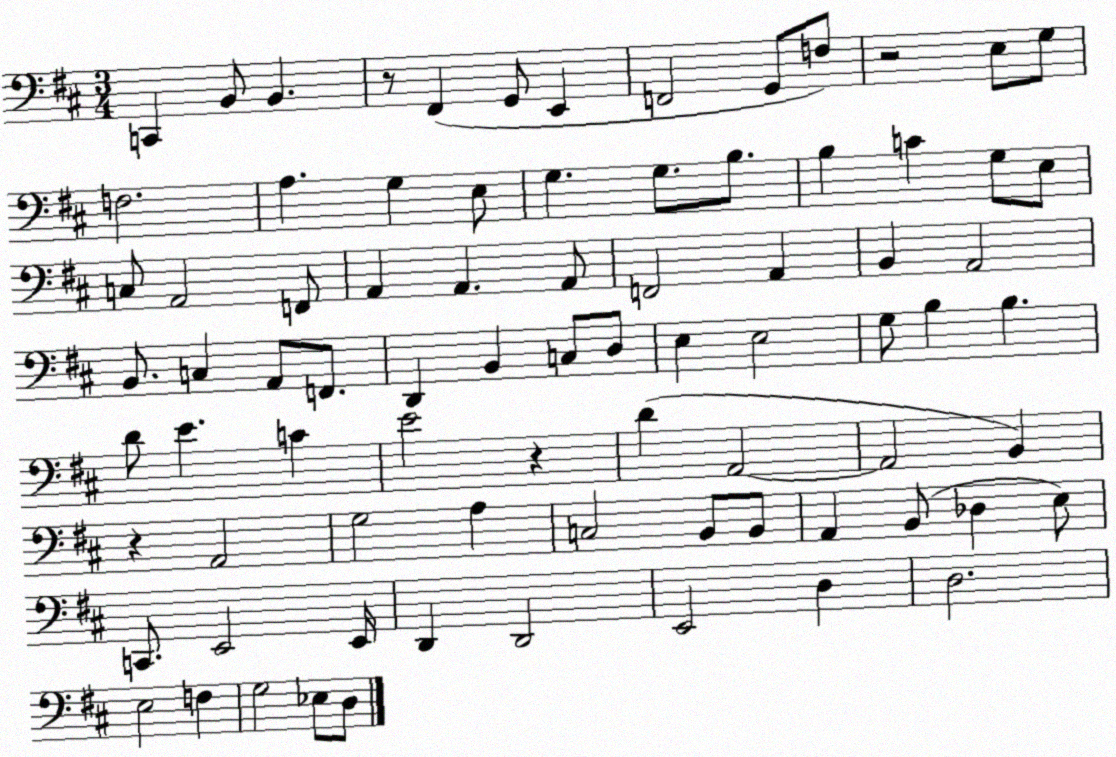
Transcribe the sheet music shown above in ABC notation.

X:1
T:
M:3/4
L:1/8
K:D clef=bass
=C,,2 B,, B,,3 | z (F,,2 G,, E,,2 | =F,,4 G,, =F,) | z4 E, G, |
=F,6 | A,3 G,2 E, | G,3 G,3/2 B,3/2 | B,2 =C2 G, E, |
=C, A,,4 =F,, | A,,2 A,,3 A,, | =F,,4 A,,2 | B,,2 A,,4 |
B,,3/2 =C,2 A,, =F,,3/2 | D,,2 B,,2 =C, D, | E,2 E,4 | G, B,2 B,3 |
D E3 =C2 | E4 z2 | (D2 A,,4- | A,,4 B,,2) |
z2 A,,4 | G,4 A,2 | =C,4 B,, B,, | A,,2 (B,, _D,2 E,) |
=C,,3/2 E,,4 E,,/2 | D,,2 D,,4 | E,,4 D,2 | D,6 |
E,4 =F,2 | G,4 _E, D, |]